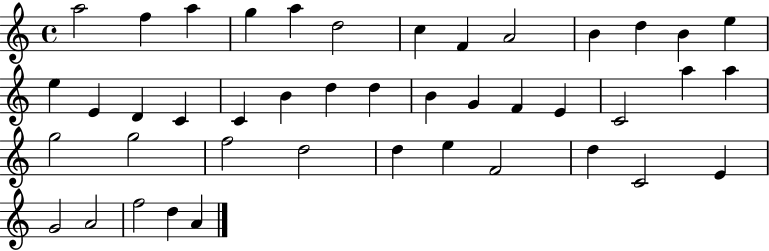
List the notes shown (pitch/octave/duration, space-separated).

A5/h F5/q A5/q G5/q A5/q D5/h C5/q F4/q A4/h B4/q D5/q B4/q E5/q E5/q E4/q D4/q C4/q C4/q B4/q D5/q D5/q B4/q G4/q F4/q E4/q C4/h A5/q A5/q G5/h G5/h F5/h D5/h D5/q E5/q F4/h D5/q C4/h E4/q G4/h A4/h F5/h D5/q A4/q